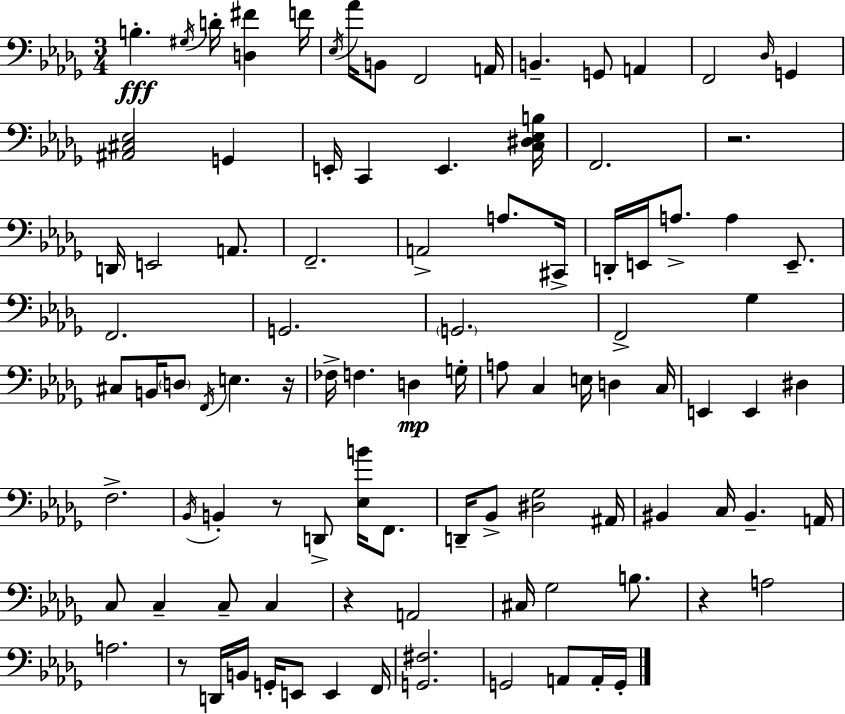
B3/q. {G#3/s} D4/s [D3,F#4]/q F4/s {Eb3/s} Ab4/s B2/e F2/h A2/s B2/q. G2/e A2/q F2/h {Db3/s} G2/q [A#2,C#3,Eb3]/h G2/q E2/s C2/q E2/q. [C3,D#3,Eb3,B3]/s F2/h. R/h. D2/s E2/h A2/e. F2/h. A2/h A3/e. C#2/s D2/s E2/s A3/e. A3/q E2/e. F2/h. G2/h. G2/h. F2/h Gb3/q C#3/e B2/s D3/e {F2/s} E3/q. R/s Fb3/s F3/q. D3/q G3/s A3/e C3/q E3/s D3/q C3/s E2/q E2/q D#3/q F3/h. {Bb2/s} B2/q R/e D2/e [Eb3,B4]/s F2/e. D2/s Bb2/e [D#3,Gb3]/h A#2/s B#2/q C3/s B#2/q. A2/s C3/e C3/q C3/e C3/q R/q A2/h C#3/s Gb3/h B3/e. R/q A3/h A3/h. R/e D2/s B2/s G2/s E2/e E2/q F2/s [G2,F#3]/h. G2/h A2/e A2/s G2/s